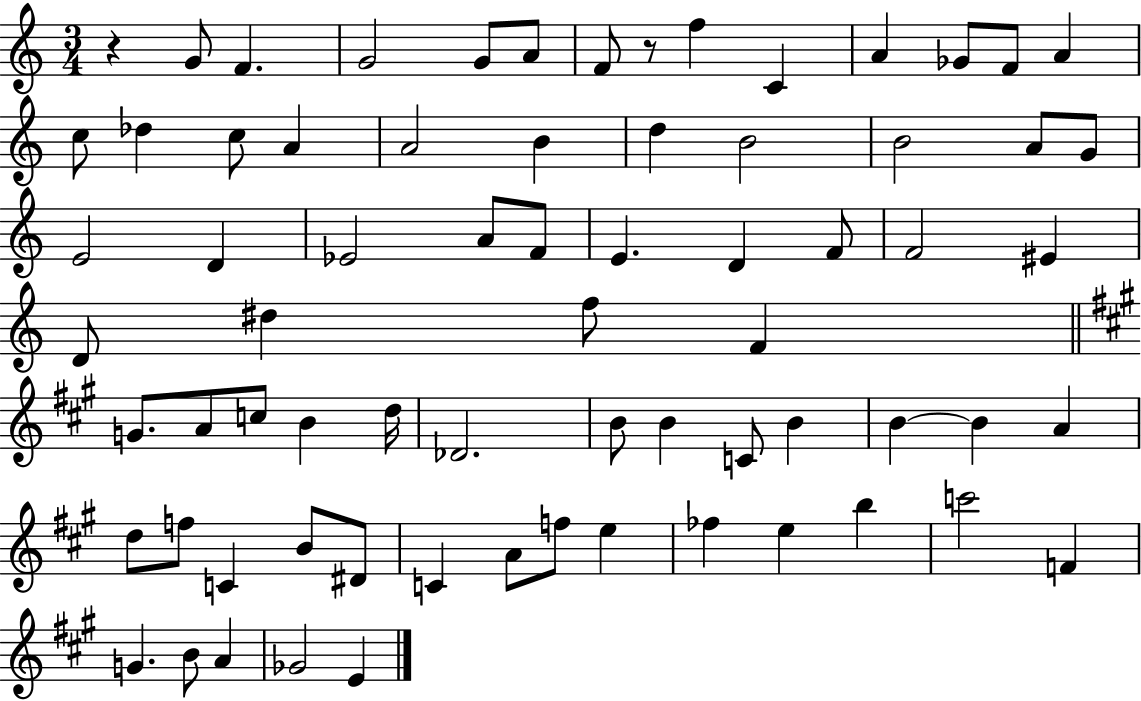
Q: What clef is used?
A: treble